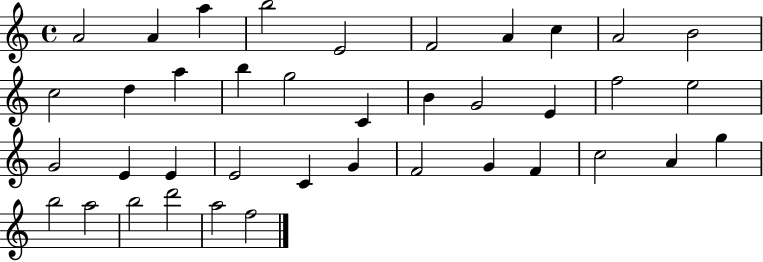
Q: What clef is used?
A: treble